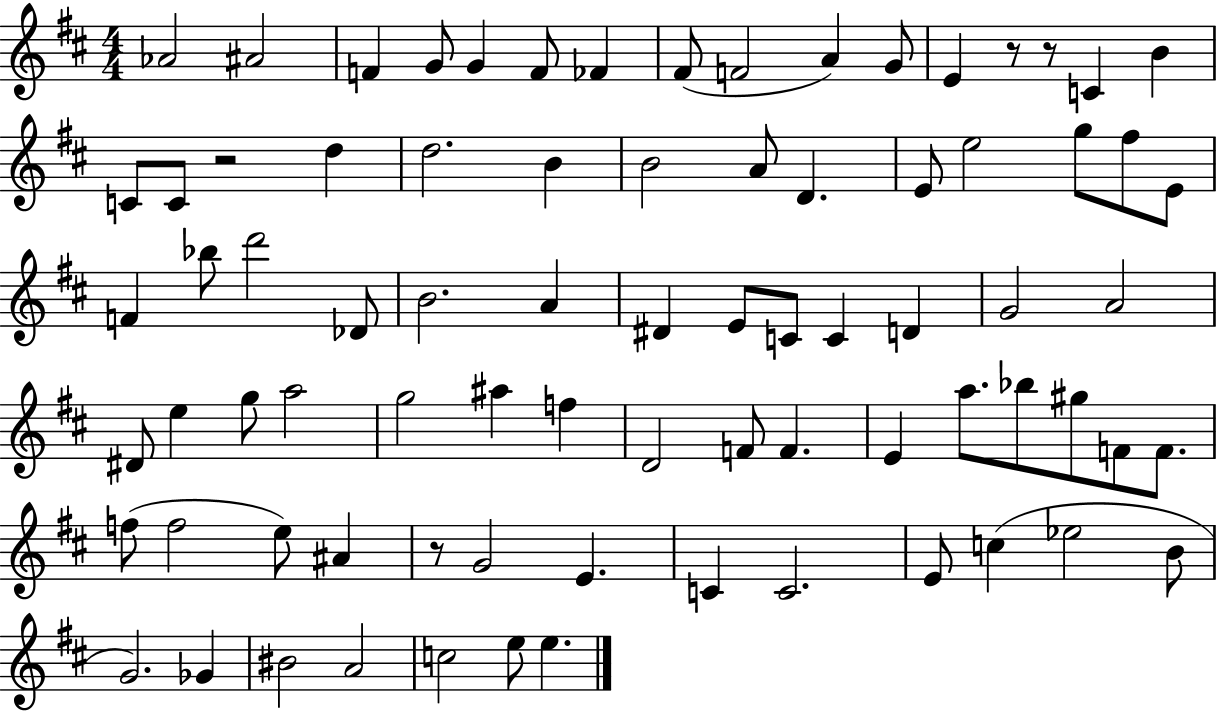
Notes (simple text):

Ab4/h A#4/h F4/q G4/e G4/q F4/e Fb4/q F#4/e F4/h A4/q G4/e E4/q R/e R/e C4/q B4/q C4/e C4/e R/h D5/q D5/h. B4/q B4/h A4/e D4/q. E4/e E5/h G5/e F#5/e E4/e F4/q Bb5/e D6/h Db4/e B4/h. A4/q D#4/q E4/e C4/e C4/q D4/q G4/h A4/h D#4/e E5/q G5/e A5/h G5/h A#5/q F5/q D4/h F4/e F4/q. E4/q A5/e. Bb5/e G#5/e F4/e F4/e. F5/e F5/h E5/e A#4/q R/e G4/h E4/q. C4/q C4/h. E4/e C5/q Eb5/h B4/e G4/h. Gb4/q B#4/h A4/h C5/h E5/e E5/q.